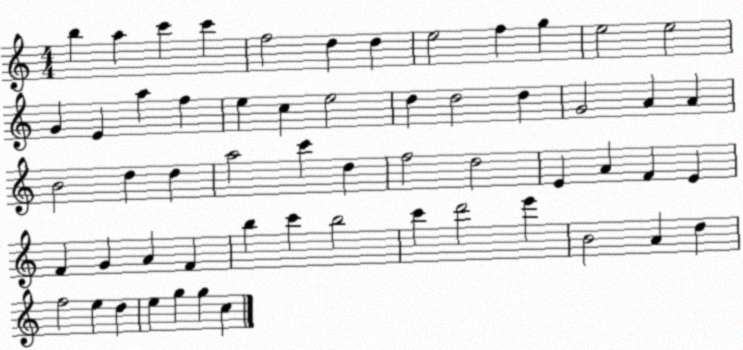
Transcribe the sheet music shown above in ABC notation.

X:1
T:
M:4/4
L:1/8
K:C
b2 a2 c'2 c'2 | f4 d2 d2 | e4 f2 g2 | e4 e4 |
G2 E2 a2 f2 | e2 c2 e4 | d2 d4 d2 | G4 A2 A2 |
B4 d2 d2 | a4 c'2 d2 | f4 d4 | E2 A2 F2 E2 |
F2 G2 A2 F2 | b2 c'2 b4 | c'2 d'4 e'2 | B4 A2 d2 |
f4 e2 d2 | e2 g2 g2 c2 |]